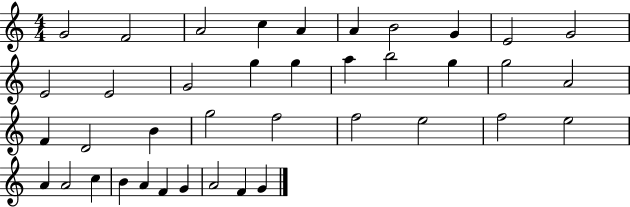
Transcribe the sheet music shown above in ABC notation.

X:1
T:
M:4/4
L:1/8
K:C
G4 F4 | A4 c2 A2 | A2 B4 G2 | E4 G4 |
E4 E4 | G4 g2 g2 | a2 b4 g2 | g4 A4 |
F2 D4 B2 | g4 f4 | f4 e4 | f4 e4 |
A2 A4 c2 | B2 A2 F2 G2 | A4 F2 G2 |]